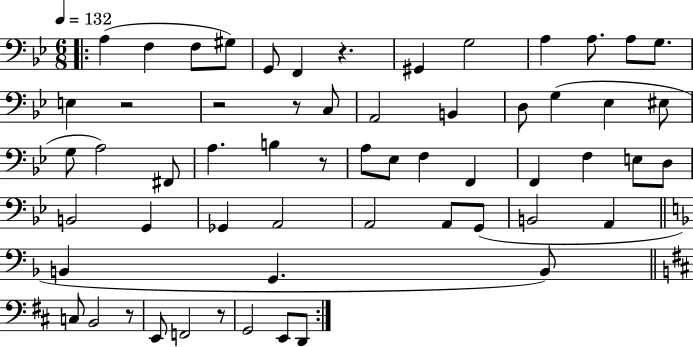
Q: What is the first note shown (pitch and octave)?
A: A3